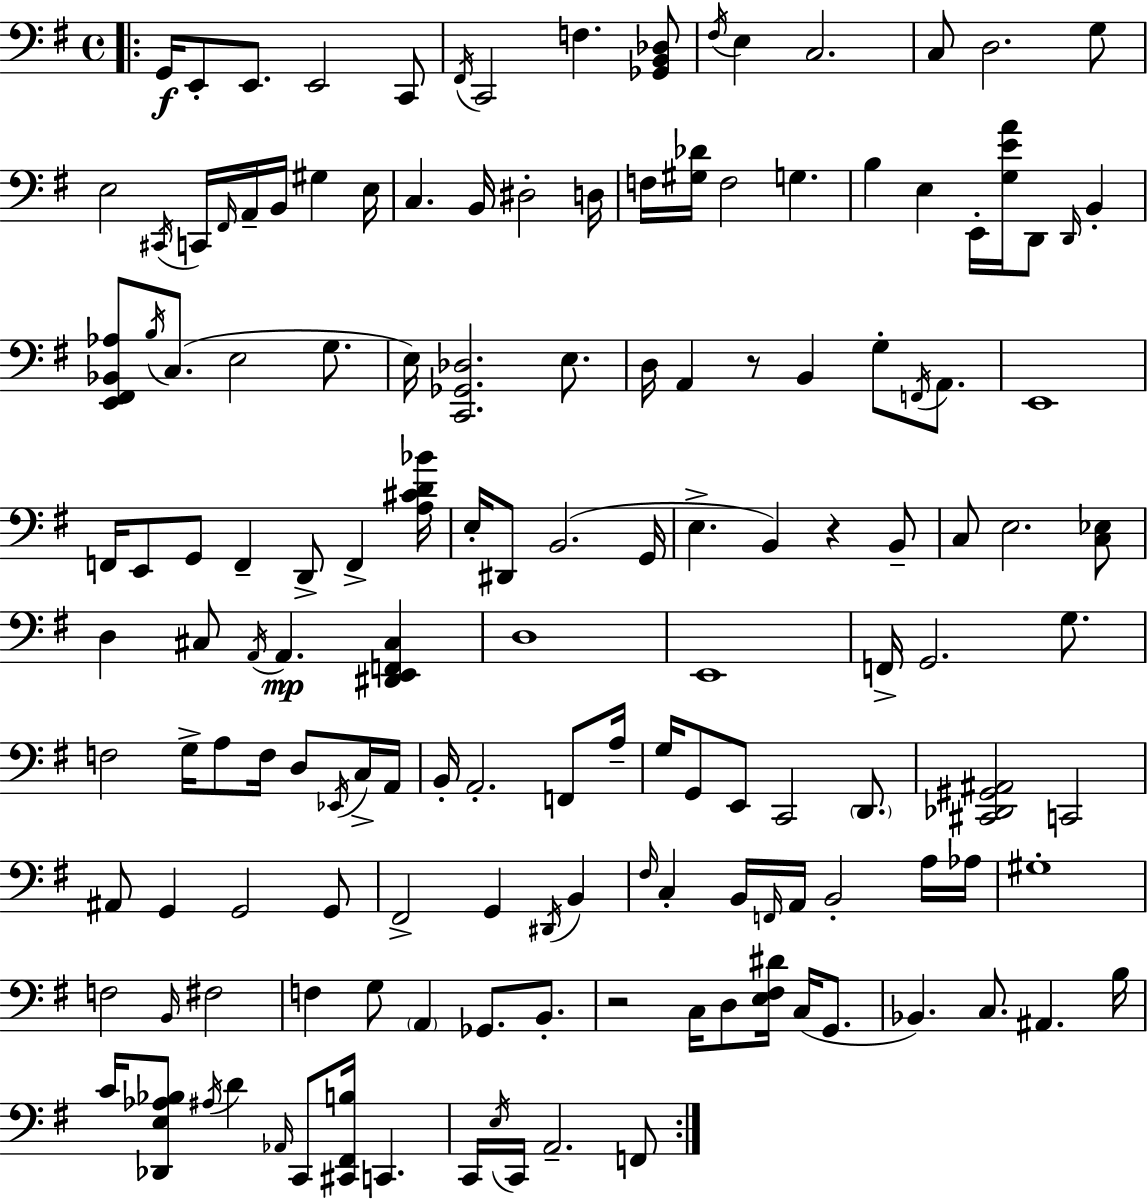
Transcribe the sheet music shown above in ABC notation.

X:1
T:
M:C
L:1/8
K:Em clef=bass
|: !f!G,,/2 .E,, E,,3/2 E,,4 C,, | {/F,,/2} C,,4 =F,3 [_G,,B,,_D,] | {/F,/2} E,2 C,6 | C, D,6 G, |
E,4 {/^C,,/2} =C,,/2 {F,,/2} !tenuto!A,,/2 B,,/2 ^G,2 E,/2 | C,3 B,,/2 .^D,4 =D,/2 | =F,/2 [^G,_D]/2 =F,4 =G,3 | B,2 E,2 .E,,/2 [G,EA]/2 D,, {D,,/2} .B,,2 |
[E,,F,,_B,,_A,] {/=B,/2} (C,3/2 E,4 G,3/2 | E,/2) [C,,_G,,_D,]6 E,3/2 | D,/2 A,,2 z B,,2 .G, {/=F,,/2} A,,3/2 | E,,8 |
=F,,/2 E,, G,, !tenuto!=F,,2 !accent!D,, !accent!=F,,2 [A,^CD_B]/2 | .E,/2 ^D,, (B,,6 G,,/2 | !accent!E,3 B,,2) z2 !tenuto!B,, | C, E,6 [C,_E,] |
D,2 ^C, {/A,,/2} !mp!A,,3 [^D,,E,,=F,,^C,]2 | D,8 | E,,8 | !accent!=F,,/2 G,,6 G,3/2 |
=F,4 !accent!G,/2 A, =F,/2 D, {/_E,,/2} !accent!C,/2 A,,/2 | .B,,/2 .A,,6 =F,, !tenuto!A,/2 | G,/2 G,, E,, C,,4 D,,3/2 | [^C,,_D,,^G,,^A,,]4 =C,,4 |
^A,, G,,2 G,,4 G,, | !accent!F,,4 G,,2 {/^D,,/2} B,,2 | {F,/2} .C,2 B,,/2 {=F,,/2} A,,/2 .B,,4 A,/2 _A,/2 | .^G,8 |
=F,4 {B,,/2} ^F,4 | =F,2 G, A,,2 _G,,3/2 .B,,3/2 | z4 C,/2 D, [E,F,^D]/2 (C,/2 G,,3/2 | _B,,3) C,3/2 ^A,,3 =B,/2 |
C/2 [_D,,E,_A,_B,] {/^A,/2} =D2 {_A,,/2} C,, [^C,,F,,=B,]/2 =C,,3 | C,,/2 {/E,/2} C,,/2 !tenuto!A,,6 =F,, :|